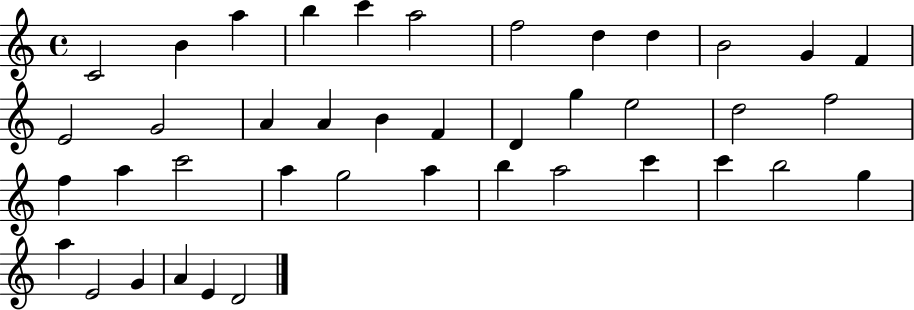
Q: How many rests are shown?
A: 0